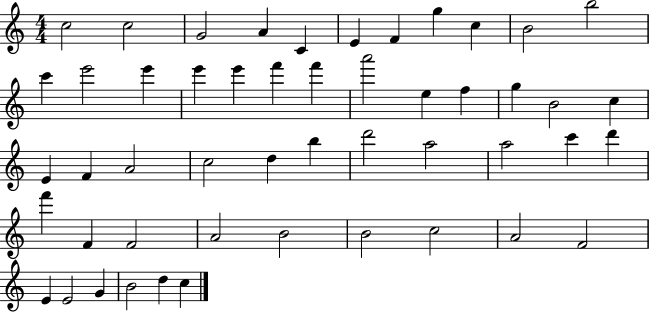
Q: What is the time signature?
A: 4/4